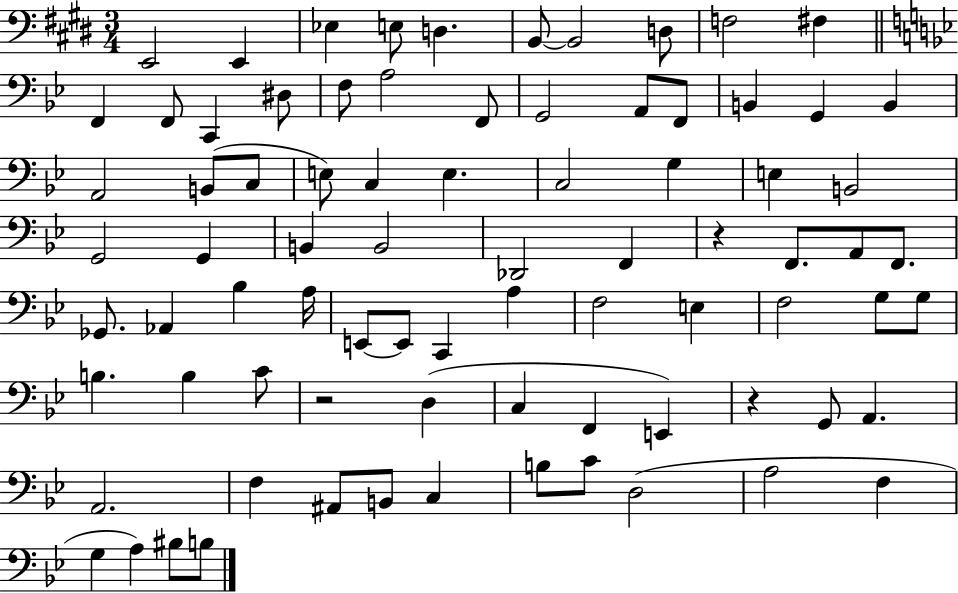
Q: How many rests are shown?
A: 3